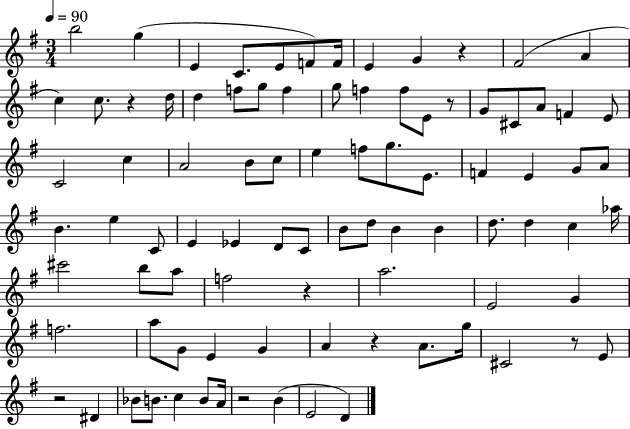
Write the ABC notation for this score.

X:1
T:
M:3/4
L:1/8
Q:1/4=90
K:G
b4 (g2 | E2 C3/2 E =F) =F/2 | E2 G2 z2 | (F4 A2 |
c2) c3/2 z2 d/2 | d2 =f g =f2 | g =f2 =f E z | G ^C A =F2 E |
C4 c2 | A4 B c | e2 =f g3/2 E3/2 | =F2 E2 G A |
B3 e2 C | E2 _E2 D C | B d B2 B2 | d3/2 d2 c2 _a/2 |
^c'4 b a | =f4 z2 | a6 | E4 G2 |
=f6 | a G E2 G2 | A2 z2 A3/2 g/2 | ^C4 z E |
z4 ^D2 | _B =B3/2 c2 =B A/2 | z4 (B2 | E4 D2) |]